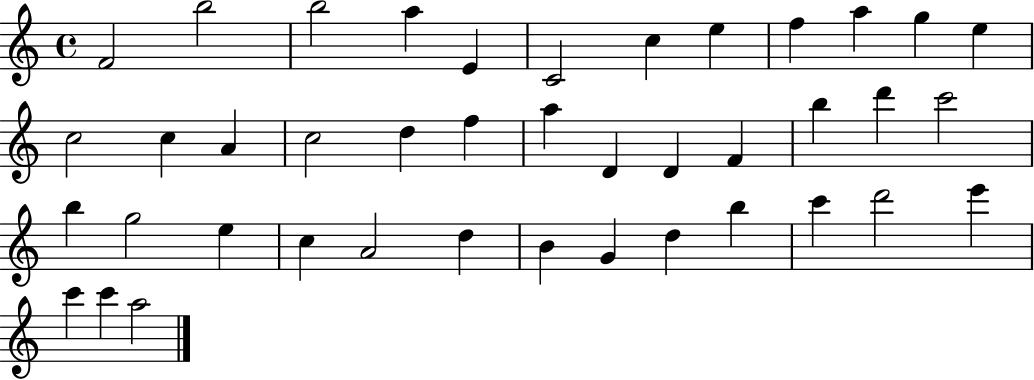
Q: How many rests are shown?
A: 0